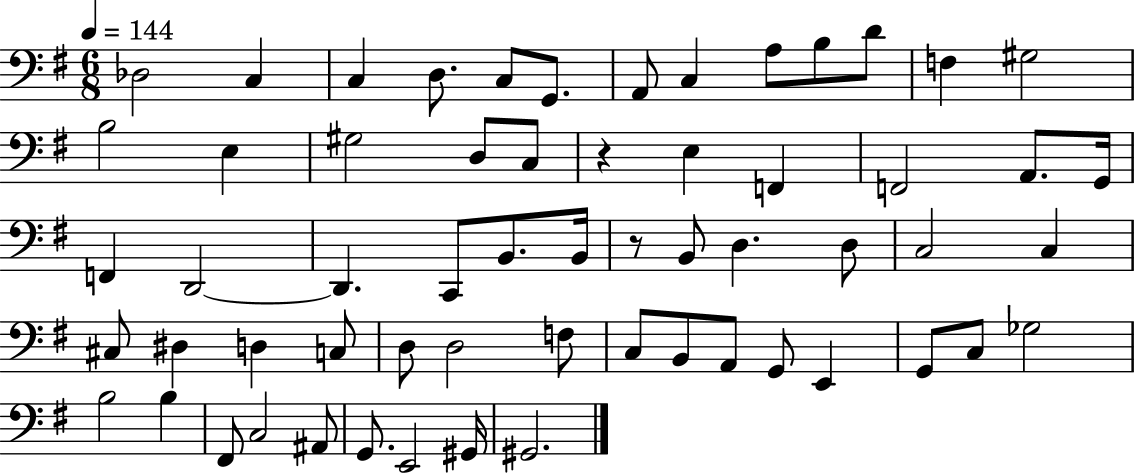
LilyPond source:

{
  \clef bass
  \numericTimeSignature
  \time 6/8
  \key g \major
  \tempo 4 = 144
  des2 c4 | c4 d8. c8 g,8. | a,8 c4 a8 b8 d'8 | f4 gis2 | \break b2 e4 | gis2 d8 c8 | r4 e4 f,4 | f,2 a,8. g,16 | \break f,4 d,2~ | d,4. c,8 b,8. b,16 | r8 b,8 d4. d8 | c2 c4 | \break cis8 dis4 d4 c8 | d8 d2 f8 | c8 b,8 a,8 g,8 e,4 | g,8 c8 ges2 | \break b2 b4 | fis,8 c2 ais,8 | g,8. e,2 gis,16 | gis,2. | \break \bar "|."
}